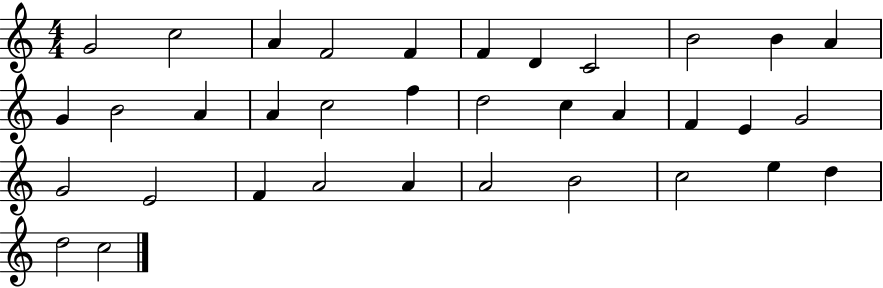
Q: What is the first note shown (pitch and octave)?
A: G4